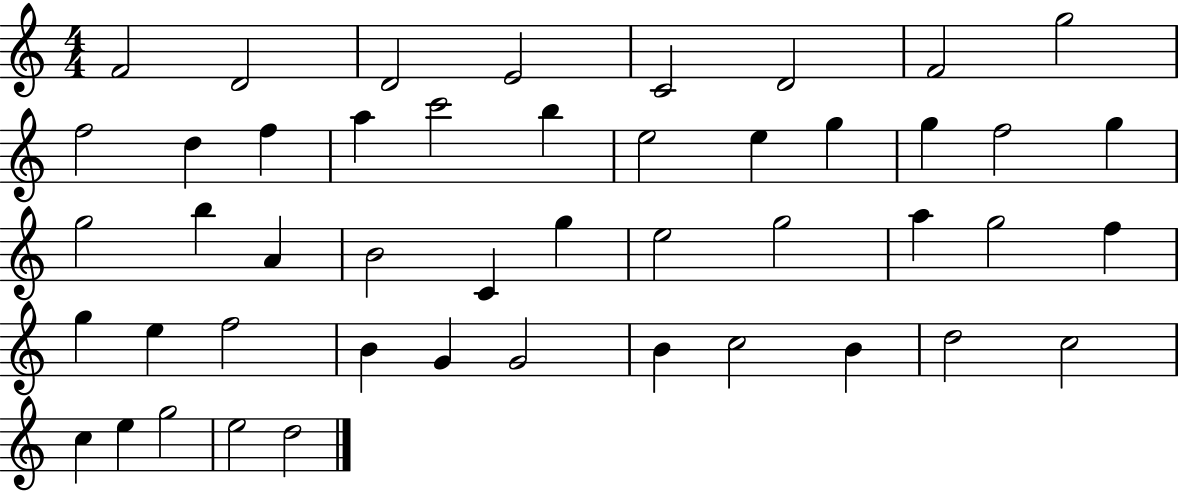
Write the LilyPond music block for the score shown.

{
  \clef treble
  \numericTimeSignature
  \time 4/4
  \key c \major
  f'2 d'2 | d'2 e'2 | c'2 d'2 | f'2 g''2 | \break f''2 d''4 f''4 | a''4 c'''2 b''4 | e''2 e''4 g''4 | g''4 f''2 g''4 | \break g''2 b''4 a'4 | b'2 c'4 g''4 | e''2 g''2 | a''4 g''2 f''4 | \break g''4 e''4 f''2 | b'4 g'4 g'2 | b'4 c''2 b'4 | d''2 c''2 | \break c''4 e''4 g''2 | e''2 d''2 | \bar "|."
}